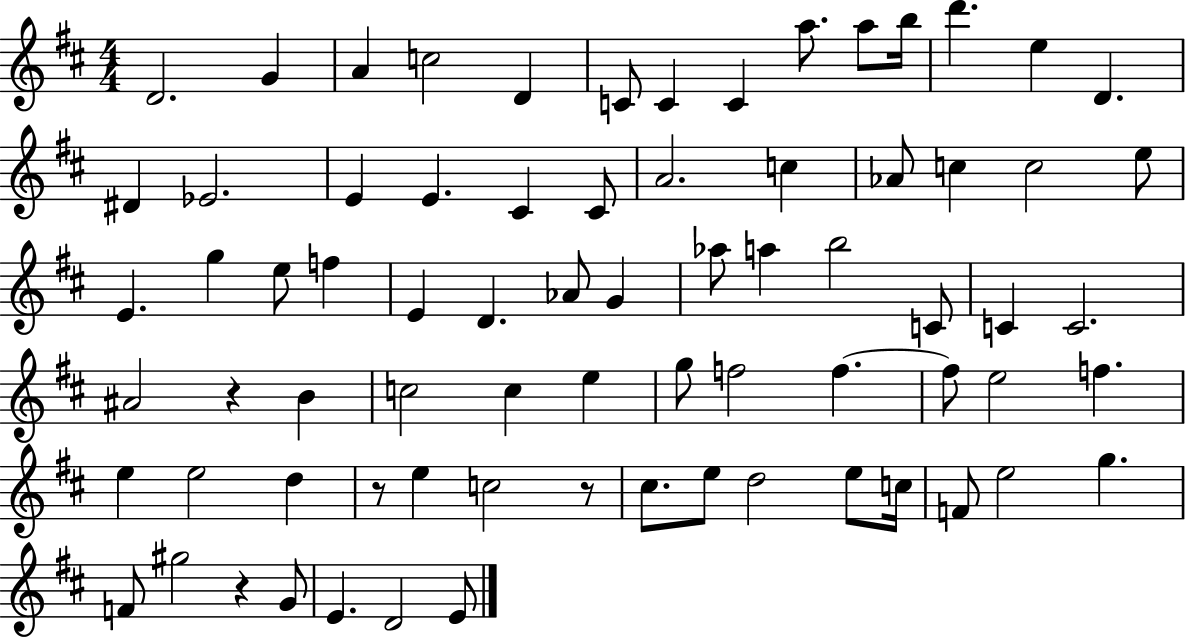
X:1
T:
M:4/4
L:1/8
K:D
D6 G2 | A2 =c4 D2 | =C =C2 =C2 a3/2 a b/2 | d'3 e2 D3 |
^D2 _E6 | E2 E3 C2 C | A6 =c2 | _A =c2 =c4 e |
E3 g2 e =f2 | E2 D3 _A G2 | _a =a2 b4 =C | =C2 =C6 |
^A4 z2 B2 | =c4 =c2 e2 | g =f4 =f3- | =f e4 =f3 |
e2 e4 d2 | z e2 =c4 z | c3/2 e d4 e =c/2 | =F e4 g3 |
=F ^g4 z2 =G | E3 D4 E |]